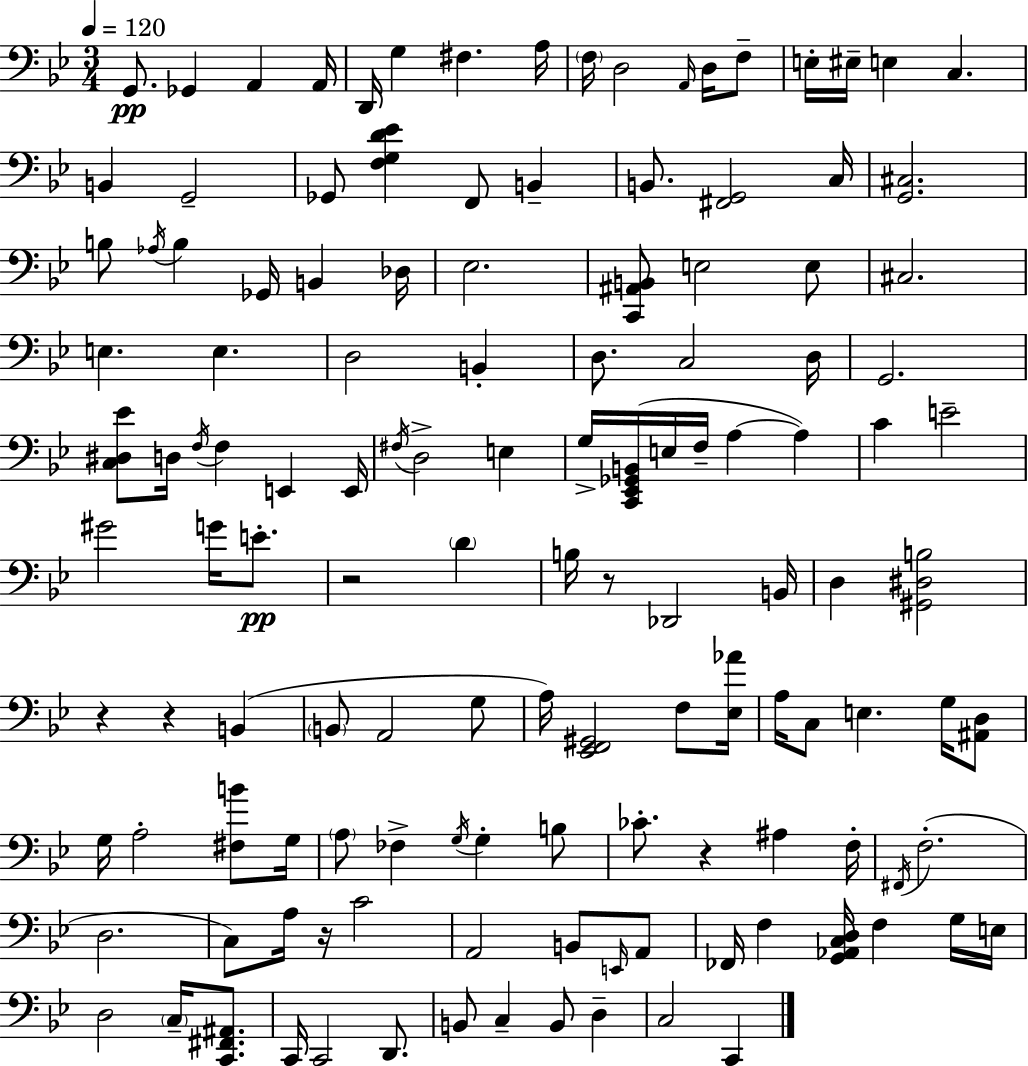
X:1
T:
M:3/4
L:1/8
Q:1/4=120
K:Bb clef=bass
!pp!G,,3/2 _G,,2 A,,2 A,,/2 | D,,/2 G,2 ^F,3 A,/2 | F,/2 D,4 {A,,/2} D,/2 !tenuto!F, | .=E,/2 !tenuto!^E,/2 =E,2 C,3 |
=B,,2 !tenuto!G,,4 | _G,, [F,=G,DE]2 F,, !tenuto!=B,,2 | =B,,3/2 [^F,,G,,]4 C,/2 | [G,,^C,]6 |
=B, {/_A,/2} =B,2 _G,,/2 =B,,2 _D,/2 | E,6 | [C,,^A,,=B,,] =E,4 =E, | ^C,6 |
=E,3 =E,3 | D,4 .=B,,2 | D,3/2 C,4 D,/2 | G,,6 |
[C,^D,E] =D,/2 {/F,/2} F,2 =E,,2 =E,,/2 | {/^F,/2} !accent!D,4 =E,2 | !accent!G,/2 ([C,,E,,_G,,=B,,]/2 =E,/2 !tenuto!F,/2 A,2- A,2) | C2 !tenuto!=E4 |
^G4 =G/2 !pp!.=E3/2 | z4 D2 | =B,/2 z _D,,4 =B,,/2 | D,2 [^G,,^D,=B,]4 |
z2 z2 (=B,,2 | =B,, A,,4 G, | A,/2) [E,,F,,^G,,]4 F, [E,_A]/2 | A,/2 C, =E,3 G,/2 [^A,,D,] |
G,/2 .A,4 [^F,=B] G,/2 | A, !accent!_F,2 {/G,/2} .G,2 =B, | ._C3/2 z2 ^A,2 .F,/2 | {/^F,,/2} (.=F,6 |
D,6 | C,) A,/2 z/2 C4 | A,,4 =B,, {=E,,/2} A,, | _F,,/2 =F,2 [G,,_A,,C,D,]/2 =F,2 G,/2 =E,/2 |
D,4 !tenuto!C,/2 [C,,^F,,^A,,]3/2 | C,,/2 C,,4 D,,3/2 | =B,, !tenuto!C,2 =B,, !tenuto!D,2 | C,4 C,,2 |]